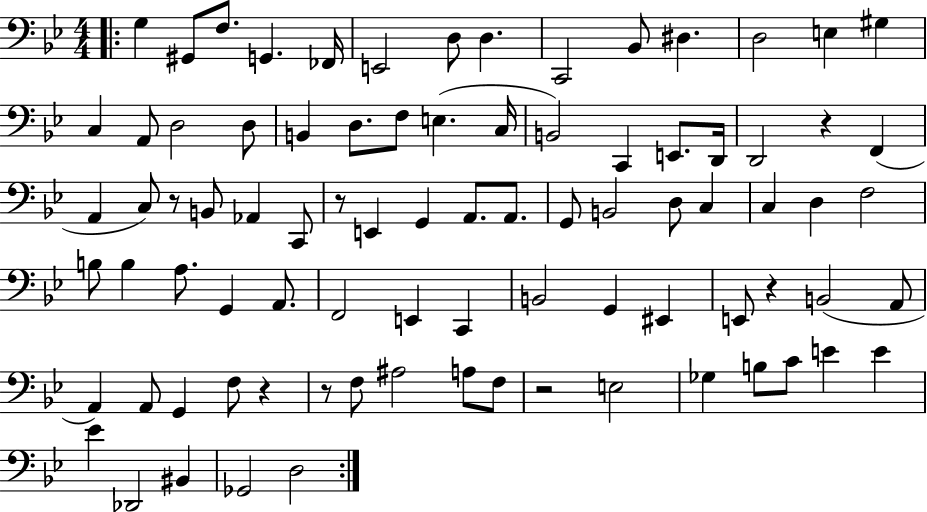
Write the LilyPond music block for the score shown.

{
  \clef bass
  \numericTimeSignature
  \time 4/4
  \key bes \major
  \repeat volta 2 { \bar ".|:" g4 gis,8 f8. g,4. fes,16 | e,2 d8 d4. | c,2 bes,8 dis4. | d2 e4 gis4 | \break c4 a,8 d2 d8 | b,4 d8. f8 e4.( c16 | b,2) c,4 e,8. d,16 | d,2 r4 f,4( | \break a,4 c8) r8 b,8 aes,4 c,8 | r8 e,4 g,4 a,8. a,8. | g,8 b,2 d8 c4 | c4 d4 f2 | \break b8 b4 a8. g,4 a,8. | f,2 e,4 c,4 | b,2 g,4 eis,4 | e,8 r4 b,2( a,8 | \break a,4) a,8 g,4 f8 r4 | r8 f8 ais2 a8 f8 | r2 e2 | ges4 b8 c'8 e'4 e'4 | \break ees'4 des,2 bis,4 | ges,2 d2 | }
}